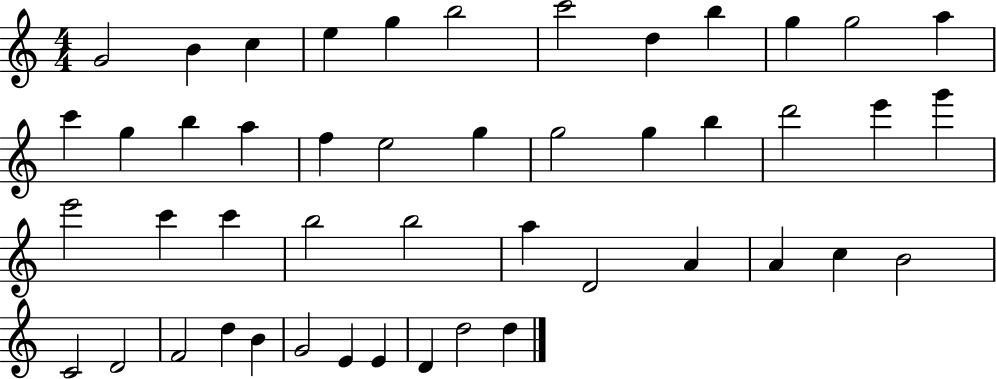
G4/h B4/q C5/q E5/q G5/q B5/h C6/h D5/q B5/q G5/q G5/h A5/q C6/q G5/q B5/q A5/q F5/q E5/h G5/q G5/h G5/q B5/q D6/h E6/q G6/q E6/h C6/q C6/q B5/h B5/h A5/q D4/h A4/q A4/q C5/q B4/h C4/h D4/h F4/h D5/q B4/q G4/h E4/q E4/q D4/q D5/h D5/q